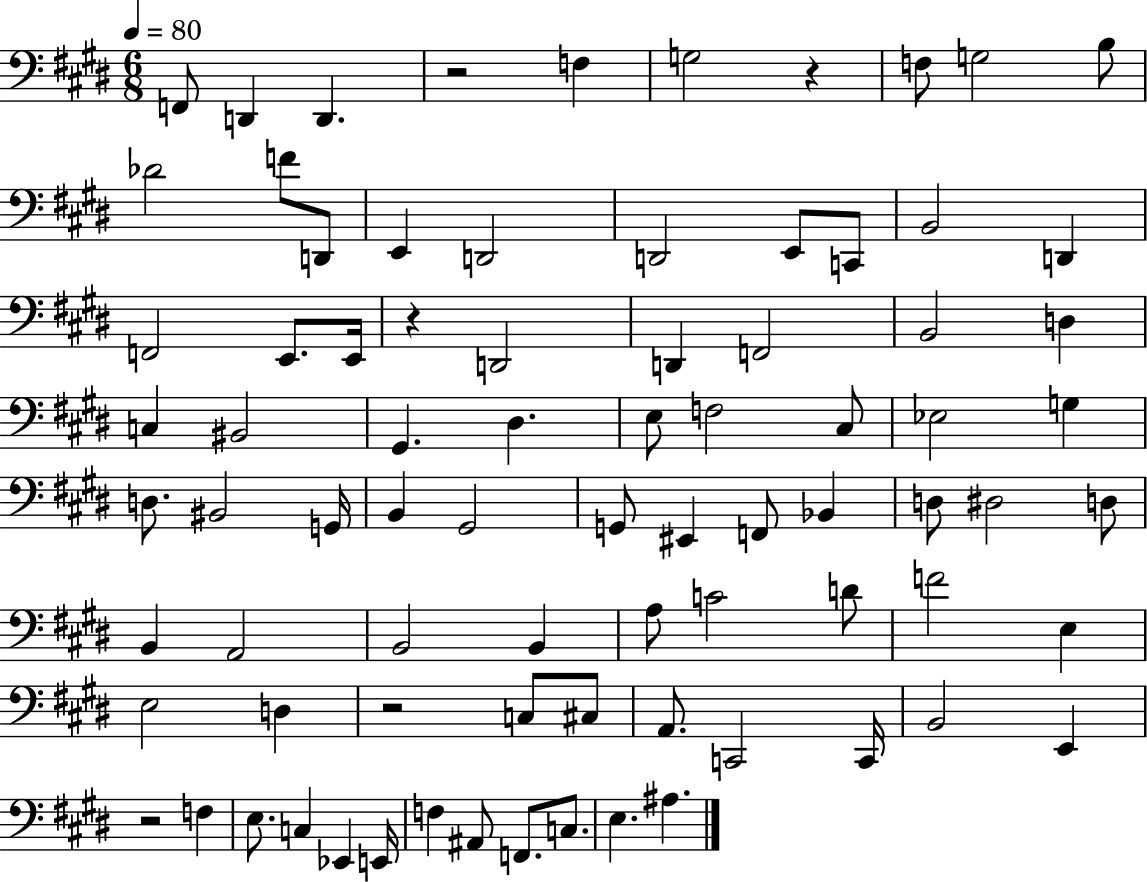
X:1
T:
M:6/8
L:1/8
Q:1/4=80
K:E clef=bass
=F,, =D,,2 =D,,3 | z4 =F,2 | =G,4 z2 | =F, =G,4 B, |
_D4 =F =D,, | E,,2 =D,,4 | =D,,4 E,, =C,, | B,,4 =D,,2 |
=F,,4 E,,3/2 E,,/2 | z2 =D,,4 | =D,,2 =F,,4 | B,,4 =D,2 |
=C,2 ^B,,4 | G,,3 D,3 | E, =F,4 C, | _E,4 =G,2 |
=D,3/2 ^B,,4 =G,,/2 | B,,2 G,,4 | =G,, ^E,,2 =F,, _B,,2 | =D, ^D,4 =D, |
B,,2 A,,4 | B,,4 B,,2 | A, =C4 =D | =F4 E,2 |
E,4 =D,2 | z4 =C, ^C, | A,,3/2 =C,,4 =C,,/2 | B,,4 E,,2 |
z4 =F,2 | E,3/2 =C,2 _E,,2 =E,,/2 | =F,2 ^A,, =F,,3/2 =C,3/2 | E,3 ^A,3 |]